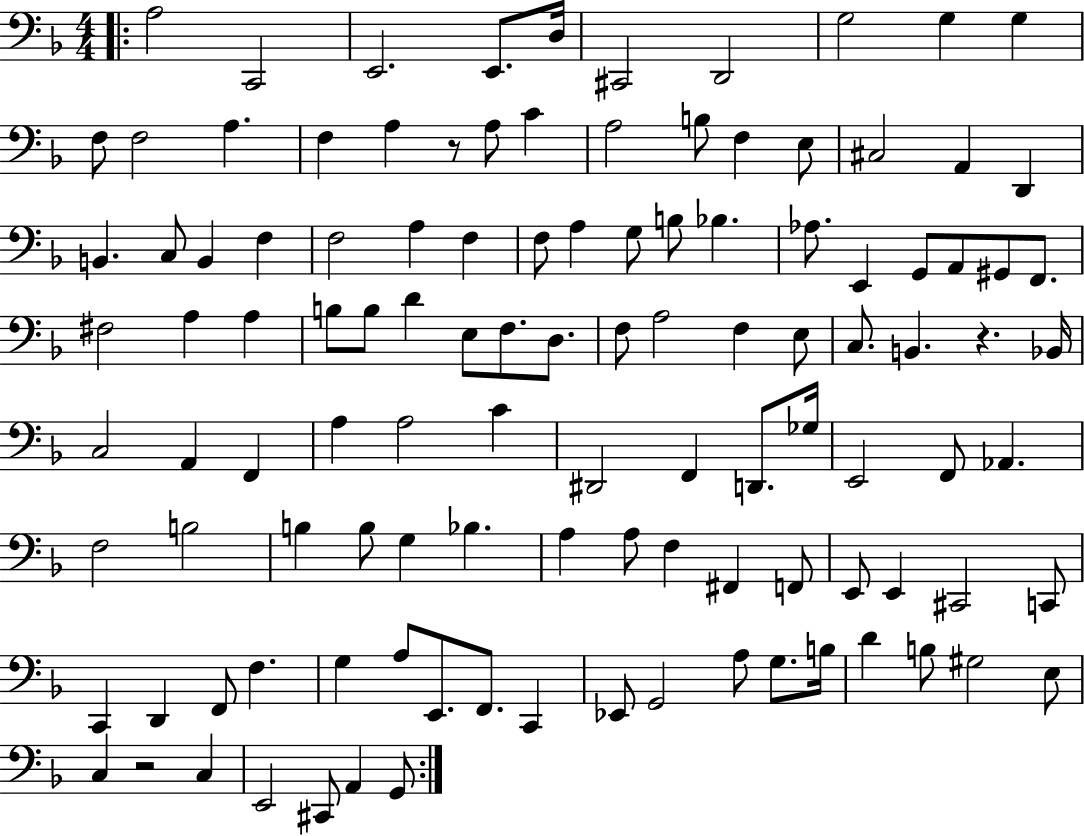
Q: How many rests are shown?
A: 3